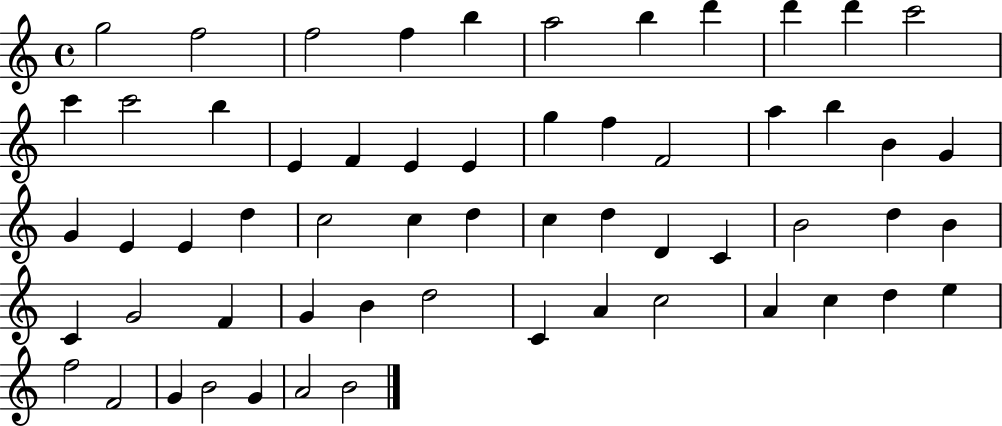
G5/h F5/h F5/h F5/q B5/q A5/h B5/q D6/q D6/q D6/q C6/h C6/q C6/h B5/q E4/q F4/q E4/q E4/q G5/q F5/q F4/h A5/q B5/q B4/q G4/q G4/q E4/q E4/q D5/q C5/h C5/q D5/q C5/q D5/q D4/q C4/q B4/h D5/q B4/q C4/q G4/h F4/q G4/q B4/q D5/h C4/q A4/q C5/h A4/q C5/q D5/q E5/q F5/h F4/h G4/q B4/h G4/q A4/h B4/h